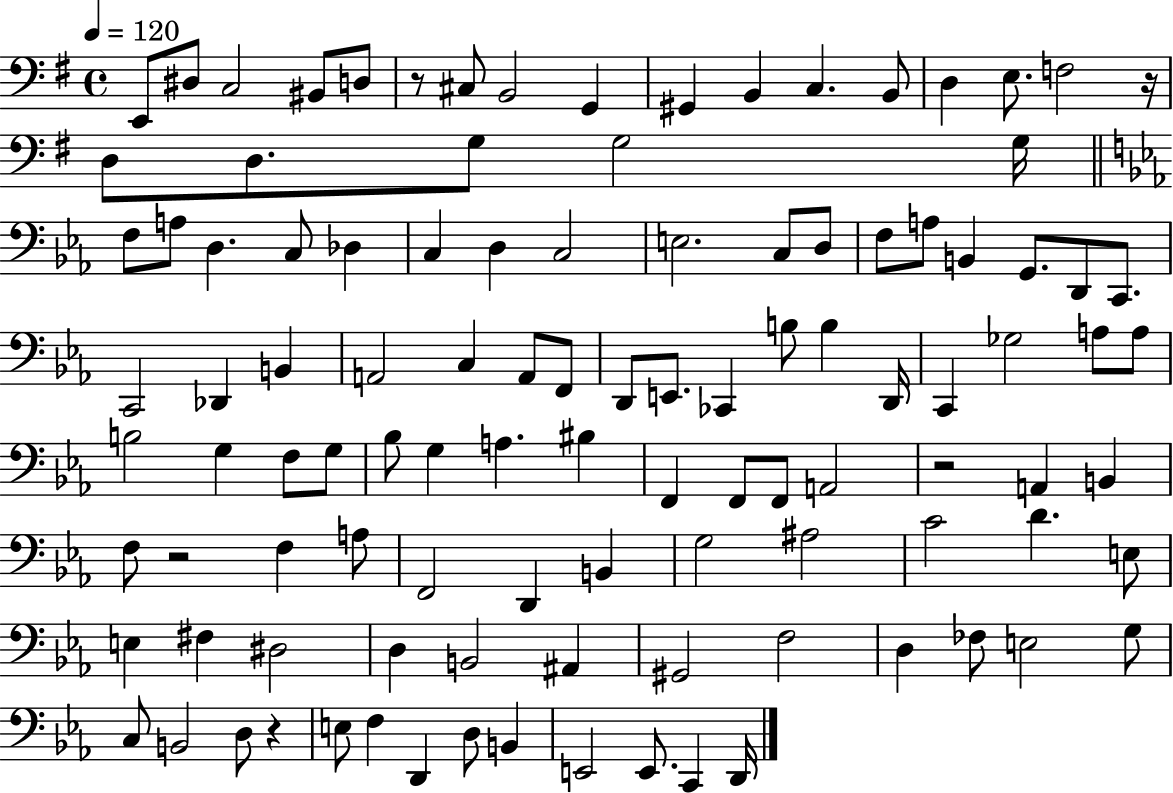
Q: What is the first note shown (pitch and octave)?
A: E2